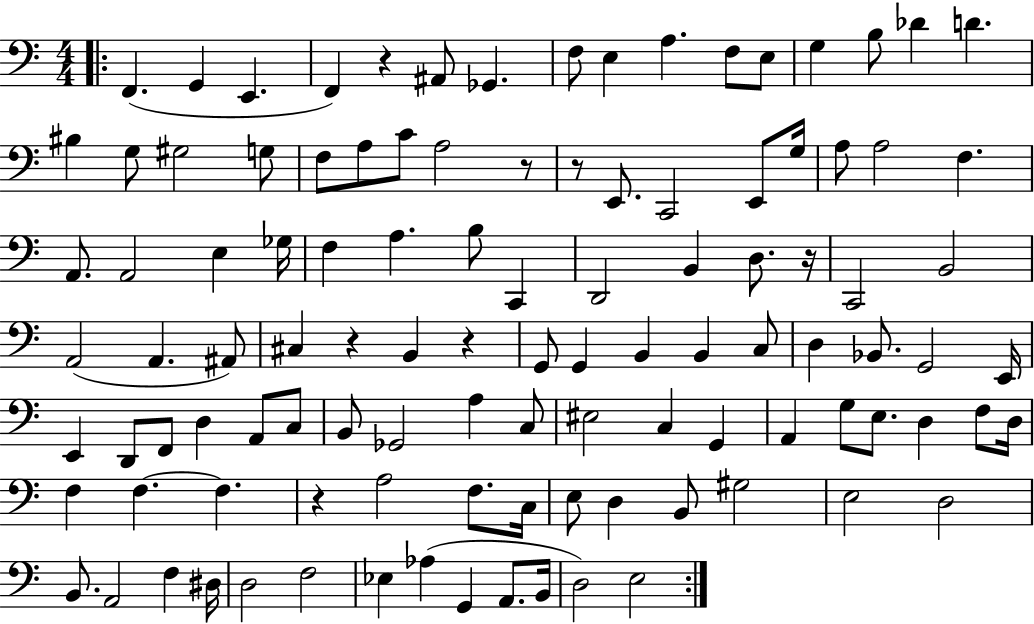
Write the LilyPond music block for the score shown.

{
  \clef bass
  \numericTimeSignature
  \time 4/4
  \key c \major
  \repeat volta 2 { \bar ".|:" f,4.( g,4 e,4. | f,4) r4 ais,8 ges,4. | f8 e4 a4. f8 e8 | g4 b8 des'4 d'4. | \break bis4 g8 gis2 g8 | f8 a8 c'8 a2 r8 | r8 e,8. c,2 e,8 g16 | a8 a2 f4. | \break a,8. a,2 e4 ges16 | f4 a4. b8 c,4 | d,2 b,4 d8. r16 | c,2 b,2 | \break a,2( a,4. ais,8) | cis4 r4 b,4 r4 | g,8 g,4 b,4 b,4 c8 | d4 bes,8. g,2 e,16 | \break e,4 d,8 f,8 d4 a,8 c8 | b,8 ges,2 a4 c8 | eis2 c4 g,4 | a,4 g8 e8. d4 f8 d16 | \break f4 f4.~ f4. | r4 a2 f8. c16 | e8 d4 b,8 gis2 | e2 d2 | \break b,8. a,2 f4 dis16 | d2 f2 | ees4 aes4( g,4 a,8. b,16 | d2) e2 | \break }
}